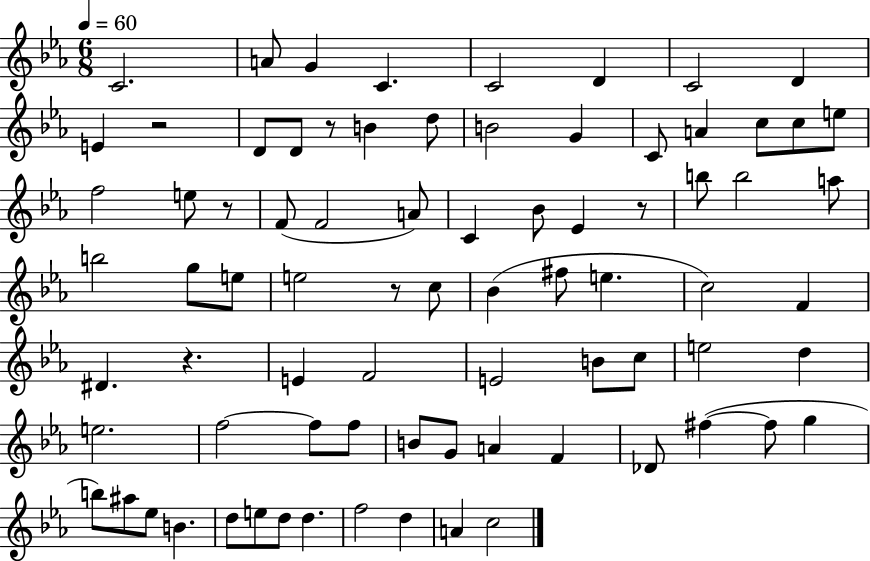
C4/h. A4/e G4/q C4/q. C4/h D4/q C4/h D4/q E4/q R/h D4/e D4/e R/e B4/q D5/e B4/h G4/q C4/e A4/q C5/e C5/e E5/e F5/h E5/e R/e F4/e F4/h A4/e C4/q Bb4/e Eb4/q R/e B5/e B5/h A5/e B5/h G5/e E5/e E5/h R/e C5/e Bb4/q F#5/e E5/q. C5/h F4/q D#4/q. R/q. E4/q F4/h E4/h B4/e C5/e E5/h D5/q E5/h. F5/h F5/e F5/e B4/e G4/e A4/q F4/q Db4/e F#5/q F#5/e G5/q B5/e A#5/e Eb5/e B4/q. D5/e E5/e D5/e D5/q. F5/h D5/q A4/q C5/h